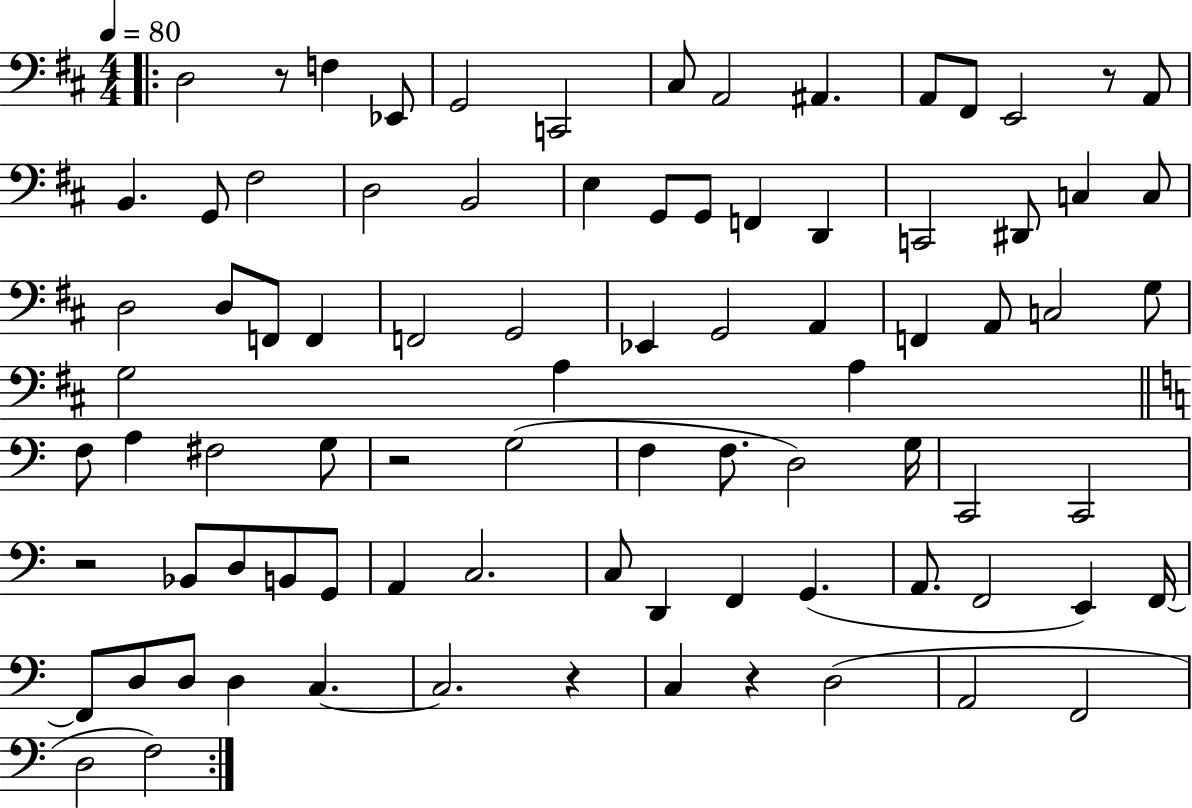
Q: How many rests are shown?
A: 6